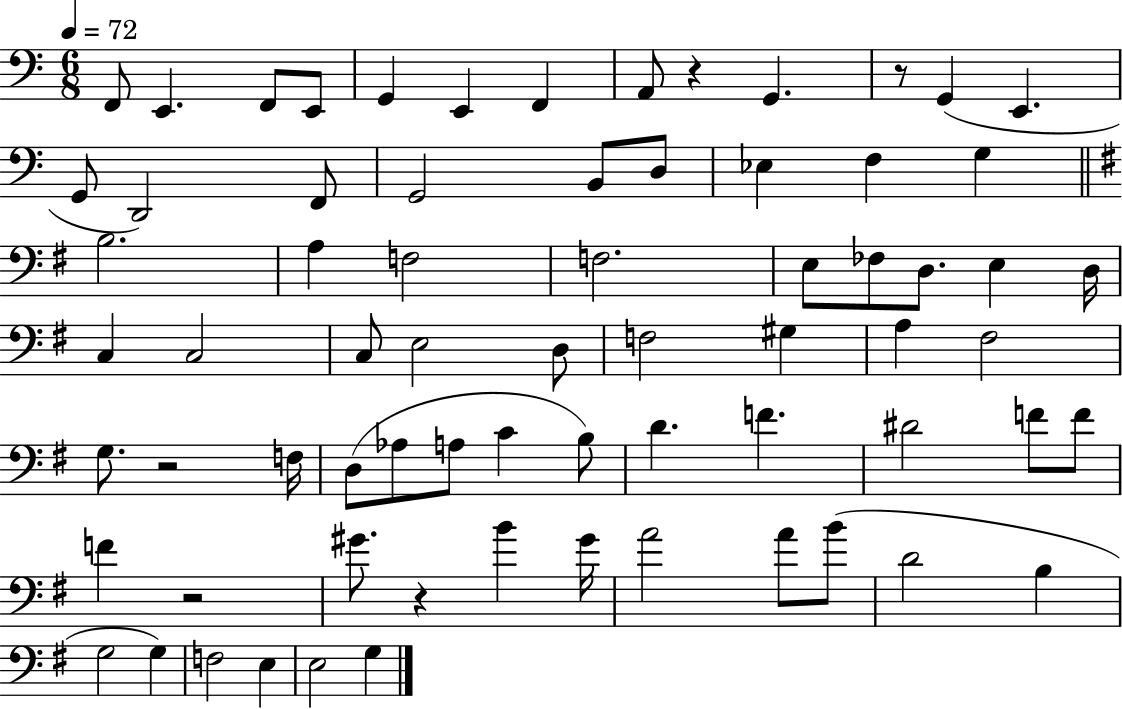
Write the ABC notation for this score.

X:1
T:
M:6/8
L:1/8
Q:1/4=72
K:C clef=bass
F,, E,,3 F,, E,, | G,,2 E,,2 F,,2 | A,, z2 G,,3 | z (G,,2 E,,3 |
G,, D,,4) F,, | G,,4 B,, D, | _E,2 F,2 G,2 ||
K:Em clef=bass
B,6 | A,2 =F,4 | =F,6 | E, _F, D,3/2 E,2 D,/2 |
C,2 C,4 | C, E,4 D, | =F,4 ^G,2 | A,2 F,4 |
G,3/2 z4 =F,/2 | (D, _A, =A, C2 B,) | D3 =F3 | ^D4 =F =F |
=F2 z4 | ^G3/2 z2 B2 ^G/2 | A4 A (B | D4 B,2 |
G,4 G,2) | =F,4 E,2 | E,4 G,2 |]